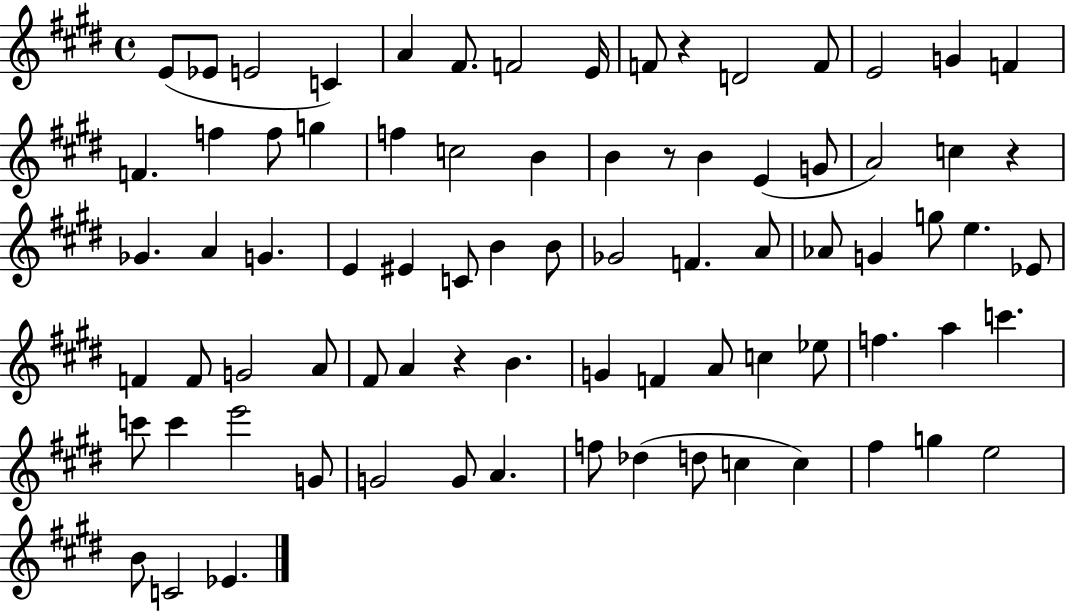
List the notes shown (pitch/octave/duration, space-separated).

E4/e Eb4/e E4/h C4/q A4/q F#4/e. F4/h E4/s F4/e R/q D4/h F4/e E4/h G4/q F4/q F4/q. F5/q F5/e G5/q F5/q C5/h B4/q B4/q R/e B4/q E4/q G4/e A4/h C5/q R/q Gb4/q. A4/q G4/q. E4/q E#4/q C4/e B4/q B4/e Gb4/h F4/q. A4/e Ab4/e G4/q G5/e E5/q. Eb4/e F4/q F4/e G4/h A4/e F#4/e A4/q R/q B4/q. G4/q F4/q A4/e C5/q Eb5/e F5/q. A5/q C6/q. C6/e C6/q E6/h G4/e G4/h G4/e A4/q. F5/e Db5/q D5/e C5/q C5/q F#5/q G5/q E5/h B4/e C4/h Eb4/q.